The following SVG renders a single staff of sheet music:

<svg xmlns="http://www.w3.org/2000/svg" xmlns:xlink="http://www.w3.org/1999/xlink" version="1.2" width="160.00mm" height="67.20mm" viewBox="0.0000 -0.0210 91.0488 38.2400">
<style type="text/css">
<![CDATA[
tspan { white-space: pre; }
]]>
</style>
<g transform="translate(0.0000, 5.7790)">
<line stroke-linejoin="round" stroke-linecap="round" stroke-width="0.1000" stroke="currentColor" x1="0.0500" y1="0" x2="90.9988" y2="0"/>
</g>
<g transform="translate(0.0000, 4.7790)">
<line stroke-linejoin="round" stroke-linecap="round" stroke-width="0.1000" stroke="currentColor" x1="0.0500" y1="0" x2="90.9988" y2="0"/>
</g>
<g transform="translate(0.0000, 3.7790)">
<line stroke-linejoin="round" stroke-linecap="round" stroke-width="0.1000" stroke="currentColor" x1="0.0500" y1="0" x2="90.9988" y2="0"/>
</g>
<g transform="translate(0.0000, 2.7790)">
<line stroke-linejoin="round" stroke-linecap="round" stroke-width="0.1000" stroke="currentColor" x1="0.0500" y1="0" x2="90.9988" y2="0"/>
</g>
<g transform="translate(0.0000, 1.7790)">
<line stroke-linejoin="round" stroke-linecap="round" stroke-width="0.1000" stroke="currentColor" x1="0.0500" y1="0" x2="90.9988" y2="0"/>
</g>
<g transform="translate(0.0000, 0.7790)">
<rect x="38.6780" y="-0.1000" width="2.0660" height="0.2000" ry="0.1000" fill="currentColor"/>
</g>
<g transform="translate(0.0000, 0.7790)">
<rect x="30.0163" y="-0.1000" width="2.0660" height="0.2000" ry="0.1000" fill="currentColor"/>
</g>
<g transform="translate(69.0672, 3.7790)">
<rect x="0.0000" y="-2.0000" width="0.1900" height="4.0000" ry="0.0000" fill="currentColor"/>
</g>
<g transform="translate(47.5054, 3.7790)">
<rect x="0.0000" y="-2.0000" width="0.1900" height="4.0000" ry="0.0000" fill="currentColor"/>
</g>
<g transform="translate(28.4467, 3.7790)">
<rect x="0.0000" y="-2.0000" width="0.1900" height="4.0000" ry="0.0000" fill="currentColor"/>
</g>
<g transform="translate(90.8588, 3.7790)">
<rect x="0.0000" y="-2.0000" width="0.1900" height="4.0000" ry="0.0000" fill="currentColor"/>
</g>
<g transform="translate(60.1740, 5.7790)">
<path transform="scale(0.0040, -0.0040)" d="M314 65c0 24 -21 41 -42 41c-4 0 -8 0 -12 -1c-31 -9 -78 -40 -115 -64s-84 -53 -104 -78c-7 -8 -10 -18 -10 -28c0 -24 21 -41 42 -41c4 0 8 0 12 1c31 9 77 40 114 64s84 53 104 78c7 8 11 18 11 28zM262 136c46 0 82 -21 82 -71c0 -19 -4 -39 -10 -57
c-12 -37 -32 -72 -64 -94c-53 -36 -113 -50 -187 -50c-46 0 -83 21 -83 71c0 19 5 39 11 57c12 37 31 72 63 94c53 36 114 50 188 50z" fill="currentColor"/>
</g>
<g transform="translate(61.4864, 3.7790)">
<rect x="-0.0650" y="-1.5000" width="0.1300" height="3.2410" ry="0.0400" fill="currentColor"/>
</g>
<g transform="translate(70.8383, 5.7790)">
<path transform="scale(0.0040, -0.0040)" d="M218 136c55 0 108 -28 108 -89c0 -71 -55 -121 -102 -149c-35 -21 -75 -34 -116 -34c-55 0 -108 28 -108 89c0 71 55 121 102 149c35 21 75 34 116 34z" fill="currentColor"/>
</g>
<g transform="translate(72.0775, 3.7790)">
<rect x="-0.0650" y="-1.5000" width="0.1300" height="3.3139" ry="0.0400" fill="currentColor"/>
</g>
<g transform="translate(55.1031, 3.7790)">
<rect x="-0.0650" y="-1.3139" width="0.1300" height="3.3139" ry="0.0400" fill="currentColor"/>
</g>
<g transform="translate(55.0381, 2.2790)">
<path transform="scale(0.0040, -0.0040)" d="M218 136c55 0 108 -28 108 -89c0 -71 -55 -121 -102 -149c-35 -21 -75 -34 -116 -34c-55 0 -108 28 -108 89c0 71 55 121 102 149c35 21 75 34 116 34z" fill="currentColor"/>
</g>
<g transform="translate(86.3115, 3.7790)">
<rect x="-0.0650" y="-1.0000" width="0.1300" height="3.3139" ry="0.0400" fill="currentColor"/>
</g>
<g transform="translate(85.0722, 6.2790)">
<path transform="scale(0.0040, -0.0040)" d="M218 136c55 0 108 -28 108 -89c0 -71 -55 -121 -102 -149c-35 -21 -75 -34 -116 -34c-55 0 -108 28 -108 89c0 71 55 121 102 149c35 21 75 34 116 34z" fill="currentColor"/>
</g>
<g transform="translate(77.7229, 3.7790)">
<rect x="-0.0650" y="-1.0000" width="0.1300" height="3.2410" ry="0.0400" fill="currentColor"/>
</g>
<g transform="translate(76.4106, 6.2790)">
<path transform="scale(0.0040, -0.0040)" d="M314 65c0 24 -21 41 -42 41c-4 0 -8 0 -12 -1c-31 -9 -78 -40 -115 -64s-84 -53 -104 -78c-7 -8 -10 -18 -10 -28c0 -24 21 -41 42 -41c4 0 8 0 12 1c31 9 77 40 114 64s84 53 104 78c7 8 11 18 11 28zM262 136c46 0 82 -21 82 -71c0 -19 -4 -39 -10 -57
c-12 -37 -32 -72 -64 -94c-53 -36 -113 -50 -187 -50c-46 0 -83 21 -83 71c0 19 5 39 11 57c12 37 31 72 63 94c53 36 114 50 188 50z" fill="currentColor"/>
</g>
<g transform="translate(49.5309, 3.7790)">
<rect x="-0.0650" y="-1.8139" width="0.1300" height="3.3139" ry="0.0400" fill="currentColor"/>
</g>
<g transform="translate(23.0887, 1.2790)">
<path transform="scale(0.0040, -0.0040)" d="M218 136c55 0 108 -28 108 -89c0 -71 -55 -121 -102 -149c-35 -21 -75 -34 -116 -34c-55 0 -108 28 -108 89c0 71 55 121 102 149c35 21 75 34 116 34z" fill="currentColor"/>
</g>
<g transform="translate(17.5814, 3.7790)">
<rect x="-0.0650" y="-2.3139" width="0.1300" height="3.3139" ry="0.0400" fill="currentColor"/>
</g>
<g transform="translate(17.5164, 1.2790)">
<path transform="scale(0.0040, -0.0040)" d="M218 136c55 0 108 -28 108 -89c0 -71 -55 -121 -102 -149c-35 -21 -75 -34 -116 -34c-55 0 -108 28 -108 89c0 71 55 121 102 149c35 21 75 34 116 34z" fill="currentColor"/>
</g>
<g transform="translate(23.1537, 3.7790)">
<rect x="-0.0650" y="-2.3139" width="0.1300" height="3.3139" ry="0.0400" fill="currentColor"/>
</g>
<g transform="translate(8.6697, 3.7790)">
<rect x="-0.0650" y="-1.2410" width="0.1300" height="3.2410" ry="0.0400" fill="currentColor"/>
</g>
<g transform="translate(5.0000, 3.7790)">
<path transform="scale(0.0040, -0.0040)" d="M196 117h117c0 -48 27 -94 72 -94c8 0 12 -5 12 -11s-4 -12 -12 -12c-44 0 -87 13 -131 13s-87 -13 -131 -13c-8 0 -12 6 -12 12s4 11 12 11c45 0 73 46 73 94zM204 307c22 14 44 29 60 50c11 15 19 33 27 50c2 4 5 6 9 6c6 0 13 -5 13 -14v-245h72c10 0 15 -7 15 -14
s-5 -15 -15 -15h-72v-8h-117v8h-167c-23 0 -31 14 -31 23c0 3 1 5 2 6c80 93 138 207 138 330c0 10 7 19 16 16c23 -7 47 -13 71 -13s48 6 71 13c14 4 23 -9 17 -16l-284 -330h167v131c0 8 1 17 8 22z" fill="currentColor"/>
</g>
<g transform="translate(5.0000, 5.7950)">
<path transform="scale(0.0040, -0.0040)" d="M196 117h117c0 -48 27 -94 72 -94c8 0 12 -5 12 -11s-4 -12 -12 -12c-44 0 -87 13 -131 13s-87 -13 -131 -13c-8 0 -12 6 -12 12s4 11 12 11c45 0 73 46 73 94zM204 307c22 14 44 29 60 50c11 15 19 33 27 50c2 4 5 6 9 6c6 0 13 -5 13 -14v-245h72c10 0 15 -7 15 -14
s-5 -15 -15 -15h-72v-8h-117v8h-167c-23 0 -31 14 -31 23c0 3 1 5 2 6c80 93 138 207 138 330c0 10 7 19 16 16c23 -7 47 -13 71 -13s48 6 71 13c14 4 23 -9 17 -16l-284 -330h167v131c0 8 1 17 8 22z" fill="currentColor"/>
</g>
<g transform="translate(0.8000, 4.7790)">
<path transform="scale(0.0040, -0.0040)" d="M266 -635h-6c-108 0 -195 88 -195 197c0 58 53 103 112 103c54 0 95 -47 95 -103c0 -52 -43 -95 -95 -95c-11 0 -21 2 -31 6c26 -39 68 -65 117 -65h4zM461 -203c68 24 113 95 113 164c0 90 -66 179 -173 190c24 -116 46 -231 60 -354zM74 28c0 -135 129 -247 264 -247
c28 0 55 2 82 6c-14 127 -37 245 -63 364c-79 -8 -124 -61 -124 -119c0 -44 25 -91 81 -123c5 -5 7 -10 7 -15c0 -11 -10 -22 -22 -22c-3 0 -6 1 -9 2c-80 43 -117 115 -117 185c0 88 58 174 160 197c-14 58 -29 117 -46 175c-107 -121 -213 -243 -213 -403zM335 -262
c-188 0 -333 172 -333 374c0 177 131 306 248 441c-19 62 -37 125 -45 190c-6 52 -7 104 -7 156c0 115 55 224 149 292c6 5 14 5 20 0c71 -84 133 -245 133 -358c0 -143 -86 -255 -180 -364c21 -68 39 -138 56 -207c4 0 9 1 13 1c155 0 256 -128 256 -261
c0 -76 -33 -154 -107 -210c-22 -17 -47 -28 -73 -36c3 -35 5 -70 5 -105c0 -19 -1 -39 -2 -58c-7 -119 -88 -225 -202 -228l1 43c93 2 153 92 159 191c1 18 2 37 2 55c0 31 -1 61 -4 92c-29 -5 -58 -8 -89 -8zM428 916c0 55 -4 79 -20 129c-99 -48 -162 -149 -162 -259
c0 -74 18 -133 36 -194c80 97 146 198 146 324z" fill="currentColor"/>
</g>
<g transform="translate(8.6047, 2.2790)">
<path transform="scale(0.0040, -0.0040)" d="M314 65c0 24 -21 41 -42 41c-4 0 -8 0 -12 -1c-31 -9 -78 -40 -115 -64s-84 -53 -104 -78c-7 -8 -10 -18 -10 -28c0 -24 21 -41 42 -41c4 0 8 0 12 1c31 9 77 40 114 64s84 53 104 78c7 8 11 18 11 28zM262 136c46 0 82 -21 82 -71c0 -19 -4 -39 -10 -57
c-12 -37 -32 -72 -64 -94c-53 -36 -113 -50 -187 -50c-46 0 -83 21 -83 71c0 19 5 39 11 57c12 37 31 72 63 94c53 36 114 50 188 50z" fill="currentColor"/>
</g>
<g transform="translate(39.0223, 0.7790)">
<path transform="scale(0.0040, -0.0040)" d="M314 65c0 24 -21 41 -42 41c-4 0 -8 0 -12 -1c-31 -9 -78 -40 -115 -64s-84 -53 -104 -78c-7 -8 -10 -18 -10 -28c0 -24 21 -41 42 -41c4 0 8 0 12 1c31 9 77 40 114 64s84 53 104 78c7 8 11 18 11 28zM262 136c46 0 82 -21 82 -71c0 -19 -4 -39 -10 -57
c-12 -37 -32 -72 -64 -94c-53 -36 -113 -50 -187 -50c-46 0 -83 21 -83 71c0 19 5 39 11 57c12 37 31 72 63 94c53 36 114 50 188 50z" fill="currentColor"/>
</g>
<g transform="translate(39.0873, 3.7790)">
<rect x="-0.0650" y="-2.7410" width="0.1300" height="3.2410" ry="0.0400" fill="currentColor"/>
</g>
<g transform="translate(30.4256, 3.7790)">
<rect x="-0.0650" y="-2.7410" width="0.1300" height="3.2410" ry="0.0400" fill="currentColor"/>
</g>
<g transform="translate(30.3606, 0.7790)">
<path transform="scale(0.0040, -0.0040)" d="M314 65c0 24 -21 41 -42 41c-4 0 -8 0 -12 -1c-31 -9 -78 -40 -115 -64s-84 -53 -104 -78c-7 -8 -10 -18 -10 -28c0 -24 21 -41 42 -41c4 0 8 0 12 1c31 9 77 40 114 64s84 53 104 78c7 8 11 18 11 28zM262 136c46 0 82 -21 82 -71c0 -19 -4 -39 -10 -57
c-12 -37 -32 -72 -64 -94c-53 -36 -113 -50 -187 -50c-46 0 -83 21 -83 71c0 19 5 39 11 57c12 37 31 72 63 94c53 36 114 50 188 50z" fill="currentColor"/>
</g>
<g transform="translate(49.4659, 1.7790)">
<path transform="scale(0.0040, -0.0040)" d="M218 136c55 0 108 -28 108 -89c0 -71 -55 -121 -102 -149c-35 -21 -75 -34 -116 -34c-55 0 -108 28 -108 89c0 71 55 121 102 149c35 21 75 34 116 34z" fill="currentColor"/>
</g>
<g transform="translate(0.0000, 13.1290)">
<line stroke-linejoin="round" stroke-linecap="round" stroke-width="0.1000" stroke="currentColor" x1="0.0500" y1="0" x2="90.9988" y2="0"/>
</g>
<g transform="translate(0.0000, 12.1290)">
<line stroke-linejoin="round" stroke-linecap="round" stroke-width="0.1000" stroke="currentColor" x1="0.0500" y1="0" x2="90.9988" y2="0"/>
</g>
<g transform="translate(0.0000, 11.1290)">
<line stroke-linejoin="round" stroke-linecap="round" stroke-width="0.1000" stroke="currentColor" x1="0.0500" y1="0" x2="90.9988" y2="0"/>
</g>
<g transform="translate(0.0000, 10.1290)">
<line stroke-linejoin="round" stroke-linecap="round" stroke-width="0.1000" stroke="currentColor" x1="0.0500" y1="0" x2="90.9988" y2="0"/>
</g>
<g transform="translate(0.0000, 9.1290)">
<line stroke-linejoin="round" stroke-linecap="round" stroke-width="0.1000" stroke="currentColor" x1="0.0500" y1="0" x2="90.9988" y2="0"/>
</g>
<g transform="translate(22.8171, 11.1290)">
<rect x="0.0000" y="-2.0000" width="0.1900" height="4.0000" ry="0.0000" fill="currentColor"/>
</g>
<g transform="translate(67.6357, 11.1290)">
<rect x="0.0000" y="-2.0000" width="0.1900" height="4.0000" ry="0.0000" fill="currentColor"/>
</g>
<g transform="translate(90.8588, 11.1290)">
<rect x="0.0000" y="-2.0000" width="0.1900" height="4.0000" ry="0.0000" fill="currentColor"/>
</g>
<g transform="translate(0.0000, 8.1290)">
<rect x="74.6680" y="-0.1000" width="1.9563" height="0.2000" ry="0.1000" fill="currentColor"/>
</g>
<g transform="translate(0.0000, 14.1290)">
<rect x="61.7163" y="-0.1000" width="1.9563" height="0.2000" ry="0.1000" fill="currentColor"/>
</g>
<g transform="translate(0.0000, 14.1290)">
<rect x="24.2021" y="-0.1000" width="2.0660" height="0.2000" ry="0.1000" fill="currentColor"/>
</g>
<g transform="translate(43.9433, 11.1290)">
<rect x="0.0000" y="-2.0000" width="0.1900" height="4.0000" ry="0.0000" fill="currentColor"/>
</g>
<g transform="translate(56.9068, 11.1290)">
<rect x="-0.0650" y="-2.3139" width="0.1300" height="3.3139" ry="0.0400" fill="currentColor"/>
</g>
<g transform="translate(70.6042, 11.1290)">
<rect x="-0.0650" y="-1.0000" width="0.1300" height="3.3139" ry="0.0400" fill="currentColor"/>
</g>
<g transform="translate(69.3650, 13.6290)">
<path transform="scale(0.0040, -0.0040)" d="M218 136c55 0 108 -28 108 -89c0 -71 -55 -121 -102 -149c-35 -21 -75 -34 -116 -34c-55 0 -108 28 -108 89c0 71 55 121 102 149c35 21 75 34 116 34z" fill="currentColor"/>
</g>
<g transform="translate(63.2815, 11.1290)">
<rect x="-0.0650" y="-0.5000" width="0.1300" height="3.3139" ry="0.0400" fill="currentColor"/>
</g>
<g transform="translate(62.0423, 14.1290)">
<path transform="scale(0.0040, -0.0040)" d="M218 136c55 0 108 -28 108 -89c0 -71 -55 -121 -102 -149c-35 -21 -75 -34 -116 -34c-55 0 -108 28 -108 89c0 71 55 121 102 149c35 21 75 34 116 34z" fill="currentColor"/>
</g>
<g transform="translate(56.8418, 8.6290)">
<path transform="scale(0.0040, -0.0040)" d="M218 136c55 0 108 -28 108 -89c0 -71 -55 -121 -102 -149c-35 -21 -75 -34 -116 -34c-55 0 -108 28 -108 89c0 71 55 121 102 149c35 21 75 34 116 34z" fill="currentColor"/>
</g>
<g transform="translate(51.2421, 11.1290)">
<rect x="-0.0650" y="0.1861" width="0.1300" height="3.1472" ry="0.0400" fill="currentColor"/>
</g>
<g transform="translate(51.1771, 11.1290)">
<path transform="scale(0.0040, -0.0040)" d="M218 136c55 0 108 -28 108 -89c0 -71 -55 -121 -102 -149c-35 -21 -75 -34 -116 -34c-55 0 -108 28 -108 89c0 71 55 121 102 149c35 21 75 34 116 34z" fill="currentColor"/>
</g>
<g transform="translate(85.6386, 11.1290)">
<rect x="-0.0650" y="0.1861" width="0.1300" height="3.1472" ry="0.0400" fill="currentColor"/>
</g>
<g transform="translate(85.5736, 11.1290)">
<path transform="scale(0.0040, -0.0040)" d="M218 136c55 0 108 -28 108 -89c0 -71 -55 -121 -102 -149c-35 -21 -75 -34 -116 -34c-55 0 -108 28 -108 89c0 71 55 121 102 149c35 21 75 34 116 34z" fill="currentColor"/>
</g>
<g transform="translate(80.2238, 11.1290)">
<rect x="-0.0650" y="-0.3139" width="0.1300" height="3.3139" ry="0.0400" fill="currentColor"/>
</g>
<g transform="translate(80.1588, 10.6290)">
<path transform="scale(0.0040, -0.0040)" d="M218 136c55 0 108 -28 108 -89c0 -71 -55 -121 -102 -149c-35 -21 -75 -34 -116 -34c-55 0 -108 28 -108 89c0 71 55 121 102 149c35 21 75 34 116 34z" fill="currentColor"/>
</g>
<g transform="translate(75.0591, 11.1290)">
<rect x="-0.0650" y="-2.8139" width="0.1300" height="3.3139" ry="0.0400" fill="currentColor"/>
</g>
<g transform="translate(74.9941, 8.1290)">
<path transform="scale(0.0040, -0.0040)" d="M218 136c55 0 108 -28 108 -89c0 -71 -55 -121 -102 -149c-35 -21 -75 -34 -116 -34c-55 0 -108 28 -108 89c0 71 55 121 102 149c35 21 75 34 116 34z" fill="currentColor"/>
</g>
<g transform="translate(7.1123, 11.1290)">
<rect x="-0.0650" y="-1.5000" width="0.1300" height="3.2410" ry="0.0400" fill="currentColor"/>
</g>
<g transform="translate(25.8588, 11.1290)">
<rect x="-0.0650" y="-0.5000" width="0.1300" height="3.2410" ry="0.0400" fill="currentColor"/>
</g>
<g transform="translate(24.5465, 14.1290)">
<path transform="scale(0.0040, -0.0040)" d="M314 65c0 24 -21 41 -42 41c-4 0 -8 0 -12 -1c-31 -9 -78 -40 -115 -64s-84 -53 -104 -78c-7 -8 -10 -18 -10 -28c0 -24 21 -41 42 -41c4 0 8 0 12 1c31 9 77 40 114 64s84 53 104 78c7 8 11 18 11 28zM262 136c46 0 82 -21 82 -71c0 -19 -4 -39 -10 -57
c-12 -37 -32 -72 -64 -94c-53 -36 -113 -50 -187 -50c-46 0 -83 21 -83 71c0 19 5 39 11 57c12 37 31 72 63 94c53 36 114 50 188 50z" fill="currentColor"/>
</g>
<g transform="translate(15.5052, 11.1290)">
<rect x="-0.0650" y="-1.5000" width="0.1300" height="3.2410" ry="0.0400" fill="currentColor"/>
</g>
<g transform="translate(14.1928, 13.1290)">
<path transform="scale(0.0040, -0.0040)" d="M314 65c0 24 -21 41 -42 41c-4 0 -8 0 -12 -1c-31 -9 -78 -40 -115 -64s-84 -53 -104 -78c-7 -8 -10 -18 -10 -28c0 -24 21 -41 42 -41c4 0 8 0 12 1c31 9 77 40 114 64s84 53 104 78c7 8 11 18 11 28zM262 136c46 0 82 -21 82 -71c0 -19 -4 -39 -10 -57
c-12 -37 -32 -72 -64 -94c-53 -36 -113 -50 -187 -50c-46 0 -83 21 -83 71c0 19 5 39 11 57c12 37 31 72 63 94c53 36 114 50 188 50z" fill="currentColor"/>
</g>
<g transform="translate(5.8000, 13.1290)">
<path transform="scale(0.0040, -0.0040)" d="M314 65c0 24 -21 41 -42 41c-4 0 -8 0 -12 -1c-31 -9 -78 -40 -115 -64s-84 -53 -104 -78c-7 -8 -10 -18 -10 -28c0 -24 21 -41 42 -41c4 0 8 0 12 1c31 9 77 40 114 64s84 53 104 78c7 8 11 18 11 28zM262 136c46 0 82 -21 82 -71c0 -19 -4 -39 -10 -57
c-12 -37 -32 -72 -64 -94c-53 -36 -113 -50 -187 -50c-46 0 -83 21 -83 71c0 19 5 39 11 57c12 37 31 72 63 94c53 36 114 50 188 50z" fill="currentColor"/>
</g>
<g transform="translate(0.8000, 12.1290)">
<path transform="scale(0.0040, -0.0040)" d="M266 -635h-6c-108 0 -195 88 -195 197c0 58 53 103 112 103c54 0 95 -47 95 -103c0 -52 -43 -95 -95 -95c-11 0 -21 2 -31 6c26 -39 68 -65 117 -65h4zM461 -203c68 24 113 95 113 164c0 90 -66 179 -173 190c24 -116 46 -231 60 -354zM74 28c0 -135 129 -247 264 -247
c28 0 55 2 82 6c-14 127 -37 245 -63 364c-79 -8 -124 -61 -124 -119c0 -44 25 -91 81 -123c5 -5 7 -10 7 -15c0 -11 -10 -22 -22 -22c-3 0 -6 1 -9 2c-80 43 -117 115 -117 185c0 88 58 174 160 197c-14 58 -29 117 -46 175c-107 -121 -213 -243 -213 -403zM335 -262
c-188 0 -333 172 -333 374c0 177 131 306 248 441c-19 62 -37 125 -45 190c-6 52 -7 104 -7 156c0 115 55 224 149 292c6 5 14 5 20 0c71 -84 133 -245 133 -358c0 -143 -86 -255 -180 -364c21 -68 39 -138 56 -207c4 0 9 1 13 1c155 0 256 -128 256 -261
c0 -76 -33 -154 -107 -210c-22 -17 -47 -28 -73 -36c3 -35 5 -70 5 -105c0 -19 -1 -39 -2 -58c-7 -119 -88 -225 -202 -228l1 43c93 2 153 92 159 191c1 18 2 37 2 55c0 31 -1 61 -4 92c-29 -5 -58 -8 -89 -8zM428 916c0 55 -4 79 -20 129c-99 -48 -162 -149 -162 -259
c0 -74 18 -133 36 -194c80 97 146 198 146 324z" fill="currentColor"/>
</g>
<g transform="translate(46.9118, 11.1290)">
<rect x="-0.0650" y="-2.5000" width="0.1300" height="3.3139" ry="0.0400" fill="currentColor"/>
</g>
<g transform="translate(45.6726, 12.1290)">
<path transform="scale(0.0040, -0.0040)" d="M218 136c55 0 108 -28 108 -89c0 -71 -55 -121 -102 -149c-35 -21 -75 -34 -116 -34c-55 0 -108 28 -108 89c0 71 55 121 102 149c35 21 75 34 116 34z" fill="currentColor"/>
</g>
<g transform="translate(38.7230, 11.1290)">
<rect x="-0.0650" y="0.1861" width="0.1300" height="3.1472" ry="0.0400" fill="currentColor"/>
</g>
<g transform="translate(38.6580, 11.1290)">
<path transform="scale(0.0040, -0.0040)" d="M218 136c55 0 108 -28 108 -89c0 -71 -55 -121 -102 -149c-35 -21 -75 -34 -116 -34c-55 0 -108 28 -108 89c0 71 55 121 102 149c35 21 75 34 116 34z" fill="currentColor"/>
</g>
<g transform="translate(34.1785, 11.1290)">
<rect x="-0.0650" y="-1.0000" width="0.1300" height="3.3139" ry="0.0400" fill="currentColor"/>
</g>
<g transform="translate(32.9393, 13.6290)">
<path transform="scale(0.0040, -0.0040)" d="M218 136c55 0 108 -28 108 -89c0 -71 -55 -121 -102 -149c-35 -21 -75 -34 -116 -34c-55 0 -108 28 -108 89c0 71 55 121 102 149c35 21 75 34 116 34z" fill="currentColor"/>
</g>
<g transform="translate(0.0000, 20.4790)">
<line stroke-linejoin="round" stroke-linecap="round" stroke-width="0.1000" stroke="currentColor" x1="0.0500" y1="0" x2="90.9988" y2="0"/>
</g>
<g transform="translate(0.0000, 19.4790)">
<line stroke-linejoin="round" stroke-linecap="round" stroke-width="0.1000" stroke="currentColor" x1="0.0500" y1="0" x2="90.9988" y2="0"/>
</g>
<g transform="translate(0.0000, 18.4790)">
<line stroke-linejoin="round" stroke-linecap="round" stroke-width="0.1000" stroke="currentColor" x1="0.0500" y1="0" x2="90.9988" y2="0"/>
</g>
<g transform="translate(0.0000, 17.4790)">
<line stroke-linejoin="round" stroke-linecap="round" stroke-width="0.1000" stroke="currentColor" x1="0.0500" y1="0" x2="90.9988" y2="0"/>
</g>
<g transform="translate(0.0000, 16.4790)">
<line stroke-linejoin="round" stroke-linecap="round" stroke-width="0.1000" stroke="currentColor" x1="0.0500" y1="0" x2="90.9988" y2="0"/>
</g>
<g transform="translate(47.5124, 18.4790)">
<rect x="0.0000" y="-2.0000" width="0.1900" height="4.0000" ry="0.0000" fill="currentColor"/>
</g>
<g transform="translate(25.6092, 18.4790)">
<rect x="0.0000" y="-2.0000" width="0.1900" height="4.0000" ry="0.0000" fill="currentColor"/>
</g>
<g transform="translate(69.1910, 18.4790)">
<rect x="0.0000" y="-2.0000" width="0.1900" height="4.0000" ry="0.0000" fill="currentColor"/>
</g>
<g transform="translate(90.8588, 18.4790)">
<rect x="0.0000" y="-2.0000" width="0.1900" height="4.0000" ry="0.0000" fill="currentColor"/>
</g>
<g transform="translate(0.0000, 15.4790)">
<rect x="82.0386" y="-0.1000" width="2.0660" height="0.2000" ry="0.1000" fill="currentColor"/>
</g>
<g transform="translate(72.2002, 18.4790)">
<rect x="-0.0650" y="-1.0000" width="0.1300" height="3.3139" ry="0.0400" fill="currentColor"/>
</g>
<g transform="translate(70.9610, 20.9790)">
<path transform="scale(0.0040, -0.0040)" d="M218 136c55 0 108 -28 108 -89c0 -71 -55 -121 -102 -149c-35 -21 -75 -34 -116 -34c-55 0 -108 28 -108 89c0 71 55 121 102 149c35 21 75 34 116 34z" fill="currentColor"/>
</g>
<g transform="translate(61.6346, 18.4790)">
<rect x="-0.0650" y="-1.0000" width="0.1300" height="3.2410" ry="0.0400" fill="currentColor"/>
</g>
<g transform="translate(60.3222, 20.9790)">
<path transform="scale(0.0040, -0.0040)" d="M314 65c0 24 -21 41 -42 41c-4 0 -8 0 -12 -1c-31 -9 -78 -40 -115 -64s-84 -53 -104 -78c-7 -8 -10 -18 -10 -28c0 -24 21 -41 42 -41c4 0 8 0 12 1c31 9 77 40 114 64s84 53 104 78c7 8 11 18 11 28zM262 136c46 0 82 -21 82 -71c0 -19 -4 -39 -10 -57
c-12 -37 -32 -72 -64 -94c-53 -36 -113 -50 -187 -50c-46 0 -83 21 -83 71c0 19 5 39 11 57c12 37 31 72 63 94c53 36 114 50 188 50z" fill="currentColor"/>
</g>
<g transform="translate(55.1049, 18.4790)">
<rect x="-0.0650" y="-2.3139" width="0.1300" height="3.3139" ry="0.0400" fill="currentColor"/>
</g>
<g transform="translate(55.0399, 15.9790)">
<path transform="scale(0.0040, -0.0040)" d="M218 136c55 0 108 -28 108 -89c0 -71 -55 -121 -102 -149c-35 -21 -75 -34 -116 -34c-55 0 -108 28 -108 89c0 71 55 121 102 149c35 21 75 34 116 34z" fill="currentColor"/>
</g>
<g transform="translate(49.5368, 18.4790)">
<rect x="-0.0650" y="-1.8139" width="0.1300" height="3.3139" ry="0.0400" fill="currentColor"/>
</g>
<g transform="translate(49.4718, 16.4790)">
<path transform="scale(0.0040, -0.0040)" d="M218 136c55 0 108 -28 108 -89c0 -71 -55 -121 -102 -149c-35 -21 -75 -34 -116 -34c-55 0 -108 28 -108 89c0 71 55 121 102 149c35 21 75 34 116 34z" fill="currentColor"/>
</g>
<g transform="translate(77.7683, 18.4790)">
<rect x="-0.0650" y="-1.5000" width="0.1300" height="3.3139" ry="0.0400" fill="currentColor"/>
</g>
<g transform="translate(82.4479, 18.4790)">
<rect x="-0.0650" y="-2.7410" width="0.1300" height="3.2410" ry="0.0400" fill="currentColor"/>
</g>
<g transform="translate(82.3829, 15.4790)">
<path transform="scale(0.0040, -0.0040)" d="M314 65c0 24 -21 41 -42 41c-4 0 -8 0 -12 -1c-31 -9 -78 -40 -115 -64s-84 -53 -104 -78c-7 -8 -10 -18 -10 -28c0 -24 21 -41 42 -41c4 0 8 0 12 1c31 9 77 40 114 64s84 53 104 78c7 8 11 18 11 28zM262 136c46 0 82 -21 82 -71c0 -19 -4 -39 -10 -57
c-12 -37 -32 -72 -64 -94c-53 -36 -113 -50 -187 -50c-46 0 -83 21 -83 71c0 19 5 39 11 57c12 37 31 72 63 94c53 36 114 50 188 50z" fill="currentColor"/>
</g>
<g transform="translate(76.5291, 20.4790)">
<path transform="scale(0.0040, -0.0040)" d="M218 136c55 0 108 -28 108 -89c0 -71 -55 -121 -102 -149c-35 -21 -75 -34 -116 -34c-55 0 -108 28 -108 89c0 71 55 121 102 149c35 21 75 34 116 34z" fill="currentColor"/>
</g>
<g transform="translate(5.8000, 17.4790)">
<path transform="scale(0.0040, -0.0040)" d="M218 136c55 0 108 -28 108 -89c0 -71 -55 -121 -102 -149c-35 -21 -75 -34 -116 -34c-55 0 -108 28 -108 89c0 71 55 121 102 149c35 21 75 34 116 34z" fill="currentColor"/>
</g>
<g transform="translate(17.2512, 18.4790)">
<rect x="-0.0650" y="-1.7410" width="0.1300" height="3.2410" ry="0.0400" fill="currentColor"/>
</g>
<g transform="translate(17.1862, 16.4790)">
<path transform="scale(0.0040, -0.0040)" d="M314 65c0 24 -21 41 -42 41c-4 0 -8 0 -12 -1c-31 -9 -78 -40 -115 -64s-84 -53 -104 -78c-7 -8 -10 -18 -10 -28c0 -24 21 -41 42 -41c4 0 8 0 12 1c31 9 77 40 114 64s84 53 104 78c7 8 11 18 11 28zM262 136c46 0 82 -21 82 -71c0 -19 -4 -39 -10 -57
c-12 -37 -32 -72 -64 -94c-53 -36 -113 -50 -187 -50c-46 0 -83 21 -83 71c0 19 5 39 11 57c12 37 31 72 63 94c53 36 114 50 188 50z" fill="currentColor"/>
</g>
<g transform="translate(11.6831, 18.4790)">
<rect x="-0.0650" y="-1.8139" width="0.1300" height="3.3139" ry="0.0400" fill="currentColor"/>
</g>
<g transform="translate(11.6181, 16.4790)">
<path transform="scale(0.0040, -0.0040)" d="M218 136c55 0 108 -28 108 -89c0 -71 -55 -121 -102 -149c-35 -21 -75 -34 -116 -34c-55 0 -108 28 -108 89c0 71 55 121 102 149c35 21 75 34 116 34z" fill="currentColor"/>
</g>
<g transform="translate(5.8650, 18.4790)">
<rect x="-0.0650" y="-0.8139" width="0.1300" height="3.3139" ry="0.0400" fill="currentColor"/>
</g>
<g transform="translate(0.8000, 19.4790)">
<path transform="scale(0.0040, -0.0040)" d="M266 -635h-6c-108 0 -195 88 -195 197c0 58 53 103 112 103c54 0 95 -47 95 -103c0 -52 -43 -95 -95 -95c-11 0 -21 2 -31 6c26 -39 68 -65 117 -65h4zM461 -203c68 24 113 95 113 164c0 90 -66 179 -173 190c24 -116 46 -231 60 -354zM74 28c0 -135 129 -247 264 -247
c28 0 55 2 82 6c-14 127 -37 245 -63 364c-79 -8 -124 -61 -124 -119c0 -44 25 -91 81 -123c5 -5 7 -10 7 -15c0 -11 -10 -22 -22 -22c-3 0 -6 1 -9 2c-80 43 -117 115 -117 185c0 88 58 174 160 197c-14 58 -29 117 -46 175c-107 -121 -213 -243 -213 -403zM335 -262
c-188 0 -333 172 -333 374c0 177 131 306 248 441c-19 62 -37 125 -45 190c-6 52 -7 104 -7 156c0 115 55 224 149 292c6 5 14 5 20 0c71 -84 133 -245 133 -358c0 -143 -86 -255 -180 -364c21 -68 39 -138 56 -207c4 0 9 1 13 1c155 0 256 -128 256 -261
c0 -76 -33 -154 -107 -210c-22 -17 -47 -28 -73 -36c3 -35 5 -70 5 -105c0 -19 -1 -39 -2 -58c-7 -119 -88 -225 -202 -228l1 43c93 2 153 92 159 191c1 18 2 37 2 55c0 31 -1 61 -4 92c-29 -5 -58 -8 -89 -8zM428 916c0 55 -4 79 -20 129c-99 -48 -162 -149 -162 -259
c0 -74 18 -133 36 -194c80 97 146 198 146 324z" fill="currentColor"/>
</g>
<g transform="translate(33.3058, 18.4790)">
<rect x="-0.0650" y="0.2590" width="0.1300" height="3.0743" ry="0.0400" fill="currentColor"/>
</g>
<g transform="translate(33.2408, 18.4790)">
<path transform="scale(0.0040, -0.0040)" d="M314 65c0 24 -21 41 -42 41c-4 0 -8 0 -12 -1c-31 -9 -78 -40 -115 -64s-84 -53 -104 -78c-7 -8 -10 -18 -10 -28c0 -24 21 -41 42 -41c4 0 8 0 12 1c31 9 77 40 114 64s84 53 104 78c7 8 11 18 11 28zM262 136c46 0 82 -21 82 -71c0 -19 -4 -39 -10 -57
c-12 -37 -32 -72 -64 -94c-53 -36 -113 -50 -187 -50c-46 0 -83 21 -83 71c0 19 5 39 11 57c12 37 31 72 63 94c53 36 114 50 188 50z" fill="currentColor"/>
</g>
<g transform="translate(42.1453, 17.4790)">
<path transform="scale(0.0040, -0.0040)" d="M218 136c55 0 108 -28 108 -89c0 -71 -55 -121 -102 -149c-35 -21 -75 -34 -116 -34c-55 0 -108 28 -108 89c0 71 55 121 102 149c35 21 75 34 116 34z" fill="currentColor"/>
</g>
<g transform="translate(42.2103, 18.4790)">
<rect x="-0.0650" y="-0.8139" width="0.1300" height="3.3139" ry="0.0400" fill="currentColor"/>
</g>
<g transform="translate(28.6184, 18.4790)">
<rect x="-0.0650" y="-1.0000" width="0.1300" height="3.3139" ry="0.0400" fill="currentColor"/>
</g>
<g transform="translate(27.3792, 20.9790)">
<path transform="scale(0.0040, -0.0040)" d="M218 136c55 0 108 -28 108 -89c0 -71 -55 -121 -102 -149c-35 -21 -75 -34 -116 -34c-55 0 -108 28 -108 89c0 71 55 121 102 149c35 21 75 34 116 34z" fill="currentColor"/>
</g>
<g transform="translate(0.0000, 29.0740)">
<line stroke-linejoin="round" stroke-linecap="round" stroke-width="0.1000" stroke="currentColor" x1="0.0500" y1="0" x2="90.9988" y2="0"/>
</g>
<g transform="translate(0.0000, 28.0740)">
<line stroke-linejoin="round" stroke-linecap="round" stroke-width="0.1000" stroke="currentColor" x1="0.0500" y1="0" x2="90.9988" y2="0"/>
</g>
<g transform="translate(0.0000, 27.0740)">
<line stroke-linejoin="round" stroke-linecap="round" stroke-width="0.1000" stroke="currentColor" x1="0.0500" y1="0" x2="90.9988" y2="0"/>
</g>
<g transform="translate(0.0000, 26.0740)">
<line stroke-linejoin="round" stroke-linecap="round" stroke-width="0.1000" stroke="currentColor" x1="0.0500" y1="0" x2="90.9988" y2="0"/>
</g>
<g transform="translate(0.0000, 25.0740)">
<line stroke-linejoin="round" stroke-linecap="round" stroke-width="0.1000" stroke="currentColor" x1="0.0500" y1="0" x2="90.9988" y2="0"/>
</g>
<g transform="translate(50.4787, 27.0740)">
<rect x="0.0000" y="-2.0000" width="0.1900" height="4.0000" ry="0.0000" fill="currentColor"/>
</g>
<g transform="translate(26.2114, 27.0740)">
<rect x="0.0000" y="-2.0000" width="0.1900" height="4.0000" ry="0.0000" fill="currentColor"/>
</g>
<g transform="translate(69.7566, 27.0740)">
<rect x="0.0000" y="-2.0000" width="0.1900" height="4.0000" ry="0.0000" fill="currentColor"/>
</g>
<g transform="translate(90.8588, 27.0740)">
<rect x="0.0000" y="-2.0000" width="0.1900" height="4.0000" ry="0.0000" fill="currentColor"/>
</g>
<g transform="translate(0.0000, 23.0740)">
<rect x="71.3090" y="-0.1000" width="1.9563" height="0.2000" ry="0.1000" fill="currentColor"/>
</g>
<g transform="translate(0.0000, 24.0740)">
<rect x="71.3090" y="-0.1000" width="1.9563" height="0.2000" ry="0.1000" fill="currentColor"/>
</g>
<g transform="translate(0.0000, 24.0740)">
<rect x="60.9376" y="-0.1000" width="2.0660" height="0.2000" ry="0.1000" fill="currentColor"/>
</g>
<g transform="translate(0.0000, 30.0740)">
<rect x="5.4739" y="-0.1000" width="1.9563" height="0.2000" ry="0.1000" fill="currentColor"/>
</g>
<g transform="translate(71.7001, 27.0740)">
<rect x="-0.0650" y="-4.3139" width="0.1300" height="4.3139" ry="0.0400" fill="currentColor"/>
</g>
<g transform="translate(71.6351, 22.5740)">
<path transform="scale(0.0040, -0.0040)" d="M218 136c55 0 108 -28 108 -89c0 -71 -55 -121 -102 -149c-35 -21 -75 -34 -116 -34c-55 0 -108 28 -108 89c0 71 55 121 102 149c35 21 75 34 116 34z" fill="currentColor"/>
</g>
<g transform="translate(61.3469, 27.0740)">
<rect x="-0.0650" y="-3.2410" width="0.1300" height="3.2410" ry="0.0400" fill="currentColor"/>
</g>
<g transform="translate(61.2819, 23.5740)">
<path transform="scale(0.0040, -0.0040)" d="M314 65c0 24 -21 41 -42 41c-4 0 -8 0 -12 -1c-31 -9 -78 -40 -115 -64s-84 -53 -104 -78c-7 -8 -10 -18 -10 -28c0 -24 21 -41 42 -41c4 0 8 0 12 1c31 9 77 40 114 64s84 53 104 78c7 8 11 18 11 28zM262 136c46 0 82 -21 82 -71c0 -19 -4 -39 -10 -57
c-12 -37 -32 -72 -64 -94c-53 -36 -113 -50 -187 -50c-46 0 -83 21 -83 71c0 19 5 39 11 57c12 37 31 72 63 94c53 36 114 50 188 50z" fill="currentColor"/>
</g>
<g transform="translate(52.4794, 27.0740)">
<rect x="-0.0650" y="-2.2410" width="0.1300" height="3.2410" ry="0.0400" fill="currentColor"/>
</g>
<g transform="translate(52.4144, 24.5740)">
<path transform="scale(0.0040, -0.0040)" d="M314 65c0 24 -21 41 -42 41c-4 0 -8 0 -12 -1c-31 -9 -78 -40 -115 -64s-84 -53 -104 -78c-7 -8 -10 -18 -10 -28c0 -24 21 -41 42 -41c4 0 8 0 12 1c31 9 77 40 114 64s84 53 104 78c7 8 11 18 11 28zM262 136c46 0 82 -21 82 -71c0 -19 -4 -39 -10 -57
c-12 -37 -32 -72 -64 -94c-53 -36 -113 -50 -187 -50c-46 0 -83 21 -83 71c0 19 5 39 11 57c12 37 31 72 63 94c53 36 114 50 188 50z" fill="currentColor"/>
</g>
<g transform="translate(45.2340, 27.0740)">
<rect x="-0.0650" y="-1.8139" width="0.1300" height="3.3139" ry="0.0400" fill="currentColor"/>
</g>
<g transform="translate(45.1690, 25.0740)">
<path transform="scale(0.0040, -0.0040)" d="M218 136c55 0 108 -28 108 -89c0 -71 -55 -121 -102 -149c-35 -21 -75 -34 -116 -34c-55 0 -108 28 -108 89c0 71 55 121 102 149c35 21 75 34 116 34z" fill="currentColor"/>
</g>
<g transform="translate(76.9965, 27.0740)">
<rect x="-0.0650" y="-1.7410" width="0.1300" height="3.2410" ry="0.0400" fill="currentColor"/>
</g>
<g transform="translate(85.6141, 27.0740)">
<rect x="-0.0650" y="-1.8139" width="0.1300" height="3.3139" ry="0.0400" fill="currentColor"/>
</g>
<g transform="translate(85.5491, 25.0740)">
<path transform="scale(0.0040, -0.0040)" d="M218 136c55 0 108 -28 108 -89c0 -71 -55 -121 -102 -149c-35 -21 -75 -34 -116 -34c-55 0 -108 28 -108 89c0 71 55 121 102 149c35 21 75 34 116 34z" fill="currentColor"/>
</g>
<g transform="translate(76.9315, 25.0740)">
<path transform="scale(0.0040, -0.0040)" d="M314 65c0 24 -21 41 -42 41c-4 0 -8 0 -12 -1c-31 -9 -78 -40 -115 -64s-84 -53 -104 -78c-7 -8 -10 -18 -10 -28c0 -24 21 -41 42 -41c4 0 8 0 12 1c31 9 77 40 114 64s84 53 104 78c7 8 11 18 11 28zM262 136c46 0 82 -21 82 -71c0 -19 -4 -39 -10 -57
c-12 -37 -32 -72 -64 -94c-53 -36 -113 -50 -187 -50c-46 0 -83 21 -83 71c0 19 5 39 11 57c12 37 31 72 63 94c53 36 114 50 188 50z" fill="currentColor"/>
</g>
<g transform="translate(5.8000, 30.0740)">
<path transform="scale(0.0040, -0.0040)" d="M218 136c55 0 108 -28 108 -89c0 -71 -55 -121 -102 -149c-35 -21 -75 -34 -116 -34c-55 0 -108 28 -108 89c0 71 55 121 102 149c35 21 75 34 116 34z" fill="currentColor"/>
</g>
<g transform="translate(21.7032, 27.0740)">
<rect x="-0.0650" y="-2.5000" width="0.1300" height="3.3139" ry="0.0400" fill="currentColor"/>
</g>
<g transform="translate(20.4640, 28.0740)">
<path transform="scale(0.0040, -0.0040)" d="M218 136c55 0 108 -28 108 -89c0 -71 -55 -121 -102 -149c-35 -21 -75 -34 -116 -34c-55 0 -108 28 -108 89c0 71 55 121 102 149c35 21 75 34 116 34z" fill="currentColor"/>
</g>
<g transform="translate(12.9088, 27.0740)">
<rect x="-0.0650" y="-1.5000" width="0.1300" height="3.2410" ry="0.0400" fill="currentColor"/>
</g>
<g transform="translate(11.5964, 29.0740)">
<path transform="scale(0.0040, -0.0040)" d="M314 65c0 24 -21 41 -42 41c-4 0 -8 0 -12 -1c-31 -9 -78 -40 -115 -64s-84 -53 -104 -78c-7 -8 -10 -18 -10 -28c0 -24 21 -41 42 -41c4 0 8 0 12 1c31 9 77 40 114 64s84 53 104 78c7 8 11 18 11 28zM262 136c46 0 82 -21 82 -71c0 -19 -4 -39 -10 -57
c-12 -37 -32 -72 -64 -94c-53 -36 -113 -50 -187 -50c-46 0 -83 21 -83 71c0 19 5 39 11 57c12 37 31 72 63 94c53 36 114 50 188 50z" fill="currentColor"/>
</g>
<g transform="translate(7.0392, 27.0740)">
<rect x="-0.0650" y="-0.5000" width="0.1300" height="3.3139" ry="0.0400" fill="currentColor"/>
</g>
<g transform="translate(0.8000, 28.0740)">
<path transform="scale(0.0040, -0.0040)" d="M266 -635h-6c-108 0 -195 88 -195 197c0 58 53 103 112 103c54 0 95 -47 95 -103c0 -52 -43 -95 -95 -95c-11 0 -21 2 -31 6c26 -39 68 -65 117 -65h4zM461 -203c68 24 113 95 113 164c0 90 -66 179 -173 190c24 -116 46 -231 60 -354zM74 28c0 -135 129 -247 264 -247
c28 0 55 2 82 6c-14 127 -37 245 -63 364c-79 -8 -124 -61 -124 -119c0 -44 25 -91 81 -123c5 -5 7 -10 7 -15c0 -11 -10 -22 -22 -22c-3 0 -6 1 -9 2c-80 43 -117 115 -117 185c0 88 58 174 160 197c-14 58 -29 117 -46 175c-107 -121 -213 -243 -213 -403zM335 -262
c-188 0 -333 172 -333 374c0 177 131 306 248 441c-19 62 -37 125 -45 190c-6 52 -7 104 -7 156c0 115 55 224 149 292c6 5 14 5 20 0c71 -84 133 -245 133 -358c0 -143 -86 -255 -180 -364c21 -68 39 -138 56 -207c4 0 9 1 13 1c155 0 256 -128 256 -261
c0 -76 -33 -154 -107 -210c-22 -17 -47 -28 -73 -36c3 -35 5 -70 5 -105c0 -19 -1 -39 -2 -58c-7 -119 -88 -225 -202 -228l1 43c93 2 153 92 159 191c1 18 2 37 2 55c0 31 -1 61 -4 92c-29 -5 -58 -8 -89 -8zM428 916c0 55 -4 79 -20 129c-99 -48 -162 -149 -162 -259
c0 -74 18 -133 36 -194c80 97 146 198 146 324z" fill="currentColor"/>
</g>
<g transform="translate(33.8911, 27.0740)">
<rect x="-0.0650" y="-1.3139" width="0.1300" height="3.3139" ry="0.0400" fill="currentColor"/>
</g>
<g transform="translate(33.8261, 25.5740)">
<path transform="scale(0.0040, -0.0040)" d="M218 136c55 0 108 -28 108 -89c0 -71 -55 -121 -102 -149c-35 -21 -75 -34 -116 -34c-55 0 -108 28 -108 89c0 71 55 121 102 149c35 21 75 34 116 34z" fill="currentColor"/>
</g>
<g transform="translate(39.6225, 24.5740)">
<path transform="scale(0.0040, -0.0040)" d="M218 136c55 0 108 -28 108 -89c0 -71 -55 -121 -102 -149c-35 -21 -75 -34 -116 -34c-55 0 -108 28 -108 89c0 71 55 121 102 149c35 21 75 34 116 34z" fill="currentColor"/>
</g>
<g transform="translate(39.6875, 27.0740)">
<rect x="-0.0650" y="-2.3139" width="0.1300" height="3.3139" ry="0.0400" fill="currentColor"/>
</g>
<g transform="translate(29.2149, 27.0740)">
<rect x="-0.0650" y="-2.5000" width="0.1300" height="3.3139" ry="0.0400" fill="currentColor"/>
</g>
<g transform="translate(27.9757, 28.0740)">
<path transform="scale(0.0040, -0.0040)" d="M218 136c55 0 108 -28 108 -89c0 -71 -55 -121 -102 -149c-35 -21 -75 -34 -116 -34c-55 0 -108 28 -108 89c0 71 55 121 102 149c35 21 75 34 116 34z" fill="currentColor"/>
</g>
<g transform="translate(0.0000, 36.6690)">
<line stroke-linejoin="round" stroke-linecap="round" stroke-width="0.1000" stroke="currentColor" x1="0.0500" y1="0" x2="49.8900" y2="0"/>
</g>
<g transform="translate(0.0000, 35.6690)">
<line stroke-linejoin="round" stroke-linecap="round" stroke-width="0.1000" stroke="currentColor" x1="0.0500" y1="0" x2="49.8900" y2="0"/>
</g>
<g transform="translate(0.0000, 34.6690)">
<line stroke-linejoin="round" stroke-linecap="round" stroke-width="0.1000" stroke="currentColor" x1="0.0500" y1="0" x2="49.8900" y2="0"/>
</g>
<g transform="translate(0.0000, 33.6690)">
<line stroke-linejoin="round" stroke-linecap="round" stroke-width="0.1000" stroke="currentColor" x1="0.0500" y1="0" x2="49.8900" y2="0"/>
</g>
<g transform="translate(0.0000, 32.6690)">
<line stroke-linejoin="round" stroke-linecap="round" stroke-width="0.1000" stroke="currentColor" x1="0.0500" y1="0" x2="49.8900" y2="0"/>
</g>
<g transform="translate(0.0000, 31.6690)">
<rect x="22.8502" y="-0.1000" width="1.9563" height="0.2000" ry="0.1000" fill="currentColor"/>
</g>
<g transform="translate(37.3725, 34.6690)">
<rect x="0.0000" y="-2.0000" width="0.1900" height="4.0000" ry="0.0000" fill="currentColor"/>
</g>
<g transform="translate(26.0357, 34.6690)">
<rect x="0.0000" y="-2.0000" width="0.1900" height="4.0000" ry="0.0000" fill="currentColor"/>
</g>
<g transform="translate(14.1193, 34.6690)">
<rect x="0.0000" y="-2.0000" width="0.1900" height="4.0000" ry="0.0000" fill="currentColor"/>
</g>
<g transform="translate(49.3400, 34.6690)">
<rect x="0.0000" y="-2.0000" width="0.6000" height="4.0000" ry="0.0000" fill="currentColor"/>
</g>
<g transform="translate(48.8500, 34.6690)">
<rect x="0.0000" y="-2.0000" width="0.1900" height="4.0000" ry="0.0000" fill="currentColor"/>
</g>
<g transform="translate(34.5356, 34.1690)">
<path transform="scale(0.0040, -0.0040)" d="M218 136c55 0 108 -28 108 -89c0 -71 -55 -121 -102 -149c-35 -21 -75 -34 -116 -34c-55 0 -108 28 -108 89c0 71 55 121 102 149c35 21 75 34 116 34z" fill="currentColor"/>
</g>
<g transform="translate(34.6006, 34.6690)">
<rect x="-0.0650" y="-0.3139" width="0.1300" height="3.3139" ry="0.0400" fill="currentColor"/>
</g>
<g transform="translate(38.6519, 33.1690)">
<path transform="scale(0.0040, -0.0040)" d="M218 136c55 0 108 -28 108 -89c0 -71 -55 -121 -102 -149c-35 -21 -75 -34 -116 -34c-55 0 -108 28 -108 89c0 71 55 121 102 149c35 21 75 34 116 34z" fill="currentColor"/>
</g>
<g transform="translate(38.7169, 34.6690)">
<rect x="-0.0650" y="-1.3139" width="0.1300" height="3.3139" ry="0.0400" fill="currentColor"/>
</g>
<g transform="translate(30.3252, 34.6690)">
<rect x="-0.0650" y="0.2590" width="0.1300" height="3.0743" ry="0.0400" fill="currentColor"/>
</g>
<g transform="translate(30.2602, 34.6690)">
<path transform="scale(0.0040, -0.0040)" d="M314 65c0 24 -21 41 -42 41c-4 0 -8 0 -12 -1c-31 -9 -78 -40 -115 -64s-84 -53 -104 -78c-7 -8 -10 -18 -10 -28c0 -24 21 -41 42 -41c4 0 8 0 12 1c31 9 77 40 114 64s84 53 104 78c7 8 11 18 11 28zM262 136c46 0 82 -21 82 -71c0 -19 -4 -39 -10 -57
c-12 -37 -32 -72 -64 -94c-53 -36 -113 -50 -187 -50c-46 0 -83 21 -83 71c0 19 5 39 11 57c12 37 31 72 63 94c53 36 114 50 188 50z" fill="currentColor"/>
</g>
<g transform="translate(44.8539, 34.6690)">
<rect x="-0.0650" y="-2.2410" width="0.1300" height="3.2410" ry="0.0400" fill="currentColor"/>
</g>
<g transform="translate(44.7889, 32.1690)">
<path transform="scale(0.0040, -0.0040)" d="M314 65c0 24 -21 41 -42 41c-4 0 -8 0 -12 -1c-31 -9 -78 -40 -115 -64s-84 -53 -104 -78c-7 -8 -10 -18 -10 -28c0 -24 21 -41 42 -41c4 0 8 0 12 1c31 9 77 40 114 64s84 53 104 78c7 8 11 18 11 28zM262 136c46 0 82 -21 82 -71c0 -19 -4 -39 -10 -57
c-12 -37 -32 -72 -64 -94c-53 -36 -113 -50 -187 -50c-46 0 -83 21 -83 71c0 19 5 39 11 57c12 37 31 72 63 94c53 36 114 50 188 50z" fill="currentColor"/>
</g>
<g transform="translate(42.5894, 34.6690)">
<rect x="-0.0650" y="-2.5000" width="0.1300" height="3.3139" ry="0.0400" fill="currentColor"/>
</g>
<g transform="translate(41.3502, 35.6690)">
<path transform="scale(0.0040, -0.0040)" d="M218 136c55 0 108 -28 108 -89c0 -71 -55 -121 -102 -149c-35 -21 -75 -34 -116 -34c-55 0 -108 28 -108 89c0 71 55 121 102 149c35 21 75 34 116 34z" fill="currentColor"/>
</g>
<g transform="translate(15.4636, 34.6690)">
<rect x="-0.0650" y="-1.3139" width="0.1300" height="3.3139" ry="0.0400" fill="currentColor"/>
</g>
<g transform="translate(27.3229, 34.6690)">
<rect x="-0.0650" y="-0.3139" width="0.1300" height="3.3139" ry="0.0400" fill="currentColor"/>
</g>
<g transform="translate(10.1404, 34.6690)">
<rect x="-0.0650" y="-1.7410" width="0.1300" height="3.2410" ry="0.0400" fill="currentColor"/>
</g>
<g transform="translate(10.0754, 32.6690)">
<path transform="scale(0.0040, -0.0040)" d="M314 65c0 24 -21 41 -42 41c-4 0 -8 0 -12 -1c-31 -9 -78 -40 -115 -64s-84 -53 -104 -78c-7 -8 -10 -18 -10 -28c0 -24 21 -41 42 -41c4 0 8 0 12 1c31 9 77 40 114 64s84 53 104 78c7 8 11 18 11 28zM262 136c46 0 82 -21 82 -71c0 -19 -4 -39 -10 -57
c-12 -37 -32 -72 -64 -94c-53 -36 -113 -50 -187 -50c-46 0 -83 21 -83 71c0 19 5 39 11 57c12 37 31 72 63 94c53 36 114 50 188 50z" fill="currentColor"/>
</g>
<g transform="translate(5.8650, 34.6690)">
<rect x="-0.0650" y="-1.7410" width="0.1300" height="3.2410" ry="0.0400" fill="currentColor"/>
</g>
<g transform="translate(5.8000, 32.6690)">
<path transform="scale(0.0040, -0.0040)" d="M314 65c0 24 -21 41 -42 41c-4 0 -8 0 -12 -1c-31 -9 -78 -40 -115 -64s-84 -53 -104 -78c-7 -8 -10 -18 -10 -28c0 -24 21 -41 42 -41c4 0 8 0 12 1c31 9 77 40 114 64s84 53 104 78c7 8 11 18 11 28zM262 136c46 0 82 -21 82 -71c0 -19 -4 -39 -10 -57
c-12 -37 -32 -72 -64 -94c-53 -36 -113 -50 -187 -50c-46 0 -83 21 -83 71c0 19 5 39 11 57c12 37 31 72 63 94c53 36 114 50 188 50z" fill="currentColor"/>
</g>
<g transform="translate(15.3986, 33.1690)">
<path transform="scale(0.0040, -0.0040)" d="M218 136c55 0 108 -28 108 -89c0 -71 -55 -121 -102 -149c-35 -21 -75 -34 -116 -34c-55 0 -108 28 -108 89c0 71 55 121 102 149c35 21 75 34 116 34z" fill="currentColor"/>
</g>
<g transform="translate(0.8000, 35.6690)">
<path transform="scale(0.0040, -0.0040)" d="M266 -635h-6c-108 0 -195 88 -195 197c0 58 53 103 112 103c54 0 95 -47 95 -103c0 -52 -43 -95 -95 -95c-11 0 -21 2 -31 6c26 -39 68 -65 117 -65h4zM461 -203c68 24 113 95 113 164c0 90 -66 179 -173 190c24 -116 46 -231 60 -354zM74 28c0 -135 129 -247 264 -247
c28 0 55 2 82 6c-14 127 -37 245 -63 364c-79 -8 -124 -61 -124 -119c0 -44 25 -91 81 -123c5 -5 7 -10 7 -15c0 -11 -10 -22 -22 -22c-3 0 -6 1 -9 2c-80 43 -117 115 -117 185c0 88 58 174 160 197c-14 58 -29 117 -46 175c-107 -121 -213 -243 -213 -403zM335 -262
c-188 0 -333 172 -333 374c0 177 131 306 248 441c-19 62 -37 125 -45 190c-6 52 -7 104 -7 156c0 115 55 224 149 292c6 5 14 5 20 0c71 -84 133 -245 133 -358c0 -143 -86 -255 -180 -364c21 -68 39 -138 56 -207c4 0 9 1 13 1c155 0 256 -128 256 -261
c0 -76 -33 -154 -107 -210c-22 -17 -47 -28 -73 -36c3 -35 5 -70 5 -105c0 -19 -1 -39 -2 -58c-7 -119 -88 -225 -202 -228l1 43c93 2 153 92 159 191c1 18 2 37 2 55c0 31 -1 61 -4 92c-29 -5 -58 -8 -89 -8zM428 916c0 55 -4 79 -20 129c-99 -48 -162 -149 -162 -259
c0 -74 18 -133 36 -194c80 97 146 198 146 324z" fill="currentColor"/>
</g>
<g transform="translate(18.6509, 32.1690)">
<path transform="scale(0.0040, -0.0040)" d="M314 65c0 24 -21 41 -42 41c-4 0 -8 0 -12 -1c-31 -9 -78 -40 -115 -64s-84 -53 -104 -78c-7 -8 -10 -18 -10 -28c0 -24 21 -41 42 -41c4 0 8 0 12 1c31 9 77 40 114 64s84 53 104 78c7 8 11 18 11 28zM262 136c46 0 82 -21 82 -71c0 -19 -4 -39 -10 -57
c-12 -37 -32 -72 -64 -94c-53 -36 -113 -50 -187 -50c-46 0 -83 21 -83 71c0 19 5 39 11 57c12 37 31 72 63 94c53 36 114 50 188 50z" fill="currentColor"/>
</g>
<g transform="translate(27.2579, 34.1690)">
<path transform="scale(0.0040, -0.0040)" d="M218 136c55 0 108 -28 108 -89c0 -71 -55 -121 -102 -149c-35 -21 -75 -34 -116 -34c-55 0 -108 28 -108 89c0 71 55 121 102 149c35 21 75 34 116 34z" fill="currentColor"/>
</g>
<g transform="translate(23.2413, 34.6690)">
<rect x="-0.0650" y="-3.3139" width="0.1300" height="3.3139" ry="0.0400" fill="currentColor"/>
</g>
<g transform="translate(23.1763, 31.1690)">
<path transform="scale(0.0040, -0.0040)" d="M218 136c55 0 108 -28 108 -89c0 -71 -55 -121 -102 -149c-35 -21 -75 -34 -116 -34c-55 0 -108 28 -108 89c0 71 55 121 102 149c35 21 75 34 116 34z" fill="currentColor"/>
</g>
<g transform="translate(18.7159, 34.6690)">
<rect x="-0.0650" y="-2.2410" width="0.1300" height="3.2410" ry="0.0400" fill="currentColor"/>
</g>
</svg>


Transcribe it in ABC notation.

X:1
T:
M:4/4
L:1/8
K:C
e4 g2 g2 | a4 a4 | f2 e2 E4 | E2 D4 D2 |
E4 E4 | C4 D2 B2 | G2 B2 g2 C2 | D2 a2 c2 B2 |
d2 f2 f4 | D2 B4 d2 | f2 g2 D4 | D2 E2 a4 |
C2 E4 G2 | G2 e2 g2 f2 | g4 b4 | d'2 f4 f2 |
f4 f4 | e2 g4 b2 | c2 B4 c2 | e2 G2 g4 |]